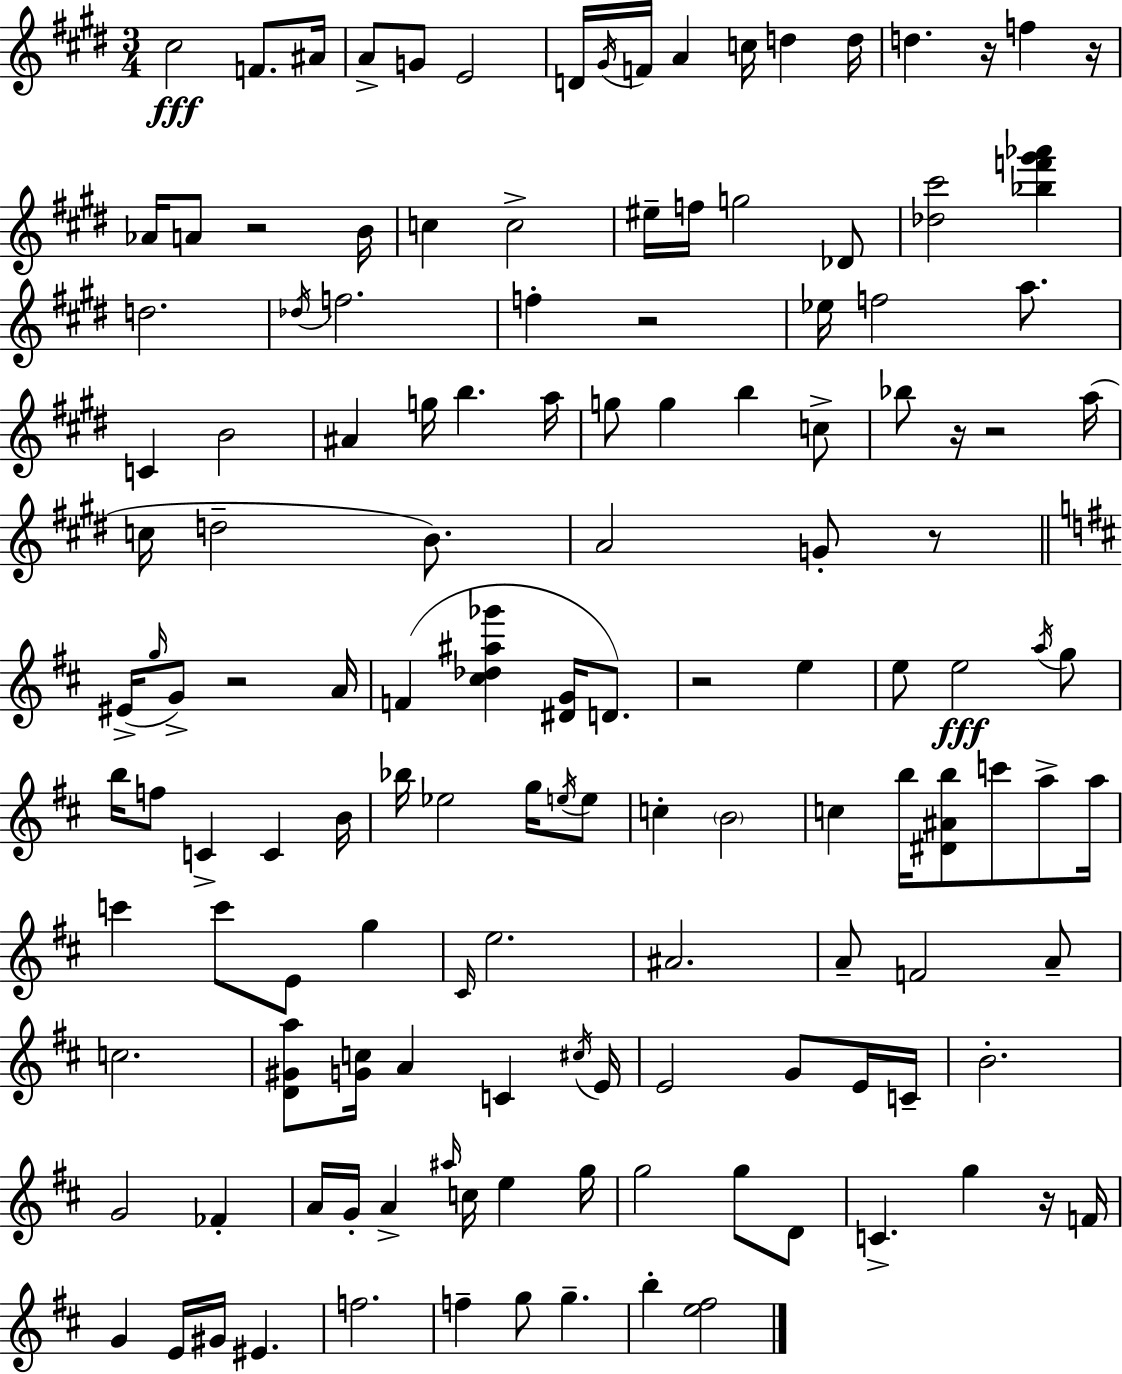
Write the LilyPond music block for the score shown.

{
  \clef treble
  \numericTimeSignature
  \time 3/4
  \key e \major
  cis''2\fff f'8. ais'16 | a'8-> g'8 e'2 | d'16 \acciaccatura { gis'16 } f'16 a'4 c''16 d''4 d''16 | d''4. r16 f''4 r16 | \break aes'16 a'8 r2 b'16 | c''4 c''2-> | eis''16-- f''16 g''2 des'8 | <des'' cis'''>2 <bes'' f''' gis''' aes'''>4 | \break d''2. | \acciaccatura { des''16 } f''2. | f''4-. r2 | ees''16 f''2 a''8. | \break c'4 b'2 | ais'4 g''16 b''4. a''16 | g''8 g''4 b''4 c''8-> | bes''8 r16 r2 a''16( | \break c''16 d''2-- b'8.) | a'2 g'8-. r8 | \bar "||" \break \key b \minor eis'16->( \grace { g''16 } g'8->) r2 a'16 | f'4( <cis'' des'' ais'' ges'''>4 <dis' g'>16 d'8.) | r2 e''4 | e''8 e''2\fff \acciaccatura { a''16 } g''8 | \break b''16 f''8 c'4-> c'4 b'16 | bes''16 ees''2 g''16 \acciaccatura { e''16 } e''8 | c''4-. \parenthesize b'2 | c''4 b''16 <dis' ais' b''>8 c'''8 a''8-> a''16 | \break c'''4 c'''8 e'8 g''4 | \grace { cis'16 } e''2. | ais'2. | a'8-- f'2 a'8-- | \break c''2. | <d' gis' a''>8 <g' c''>16 a'4 c'4 \acciaccatura { cis''16 } e'16 | e'2 g'8 e'16 c'16-- | b'2.-. | \break g'2 fes'4-. | a'16 g'16-. a'4-> \grace { ais''16 } c''16 e''4 g''16 | g''2 g''8 d'8 | c'4.-> g''4 r16 f'16 | \break g'4 e'16 gis'16 eis'4. | f''2. | f''4-- g''8 g''4.-- | b''4-. <e'' fis''>2 | \break \bar "|."
}